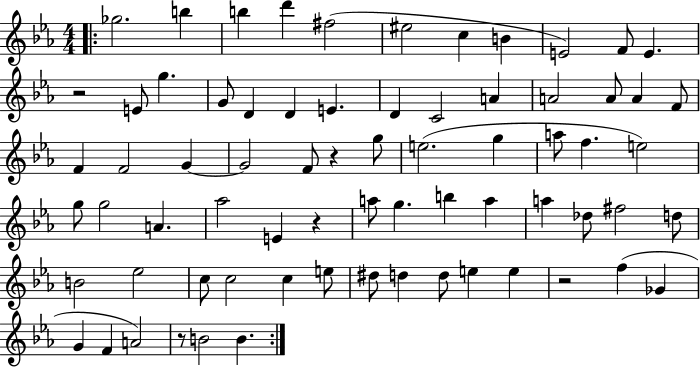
X:1
T:
M:4/4
L:1/8
K:Eb
|: _g6 =b2 | =b2 d'2 (^f4 | ^e4 c2 =B2 | =E4) F =E3 |
z4 =E g3 | G D2 D2 =E3 | D2 C4 =A2 | =A4 =A =A2 F |
F2 F4 G2- | G4 F z2 g | (=e6 g2 | =a f3 =e4) |
g g4 =A3 | a4 =E2 z2 | =a g3 =b2 =a2 | =a2 _d ^f4 =d |
=B4 e4 | c c4 c2 =e | ^d =d2 =d =e2 =e2 | z4 (f2 _G2 |
G2 F2 =A4) | z =B4 =B3 :|